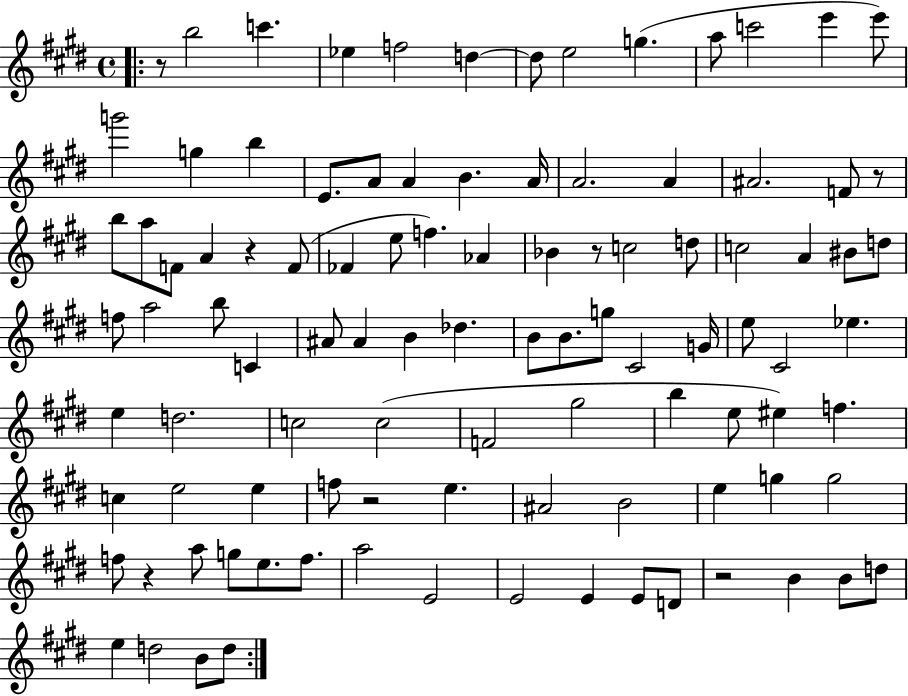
X:1
T:
M:C
L:1/8
K:E
|: z b4 =c'3 | _e2 =f4 =d2- | =d e4 (=g3 | a =c'4 e'2 e') |
=g'4 =g2 b2 | E3/2 A A2 B3 A/2 | A6 A2 | ^A6 =F z |
b a =F A2 z2 (=F | _F2 e =f3) _A2 | _B2 z =c4 =d | =c4 A2 ^B =d |
=f a4 b =C2 | ^A ^A2 B2 _d3 | B B3/2 =g C4 =G/2 | e C4 _e3 |
e2 =d6 | =c4 (=c4 | =F4 g4 | b2 e ^e2) =f3 |
=c2 e4 e2 | =f z4 e3 | ^A4 B4 | e2 =g2 =g4 |
=f z2 a =g e3/2 =f3/2 | a4 E4 | E4 E2 E =D | z4 B2 B =d |
e2 =d4 B =d :|